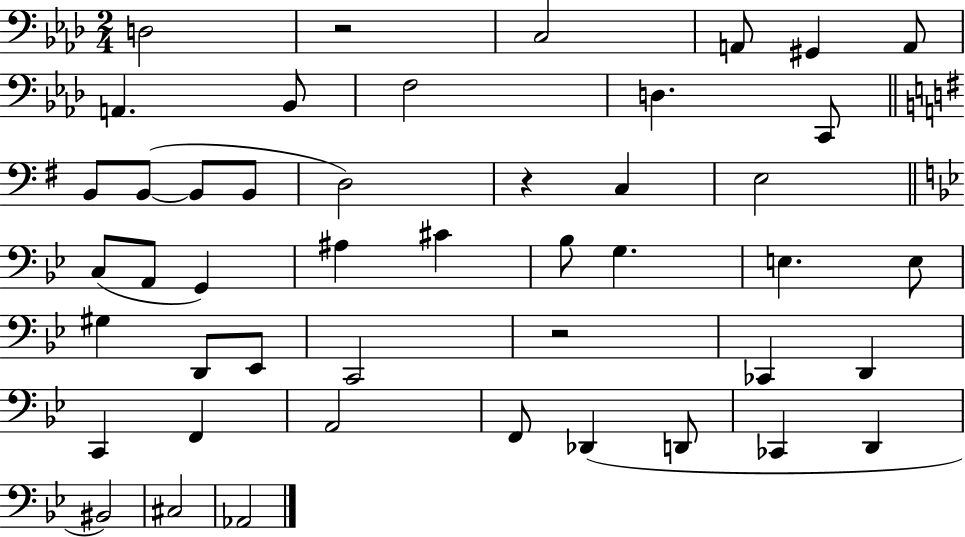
{
  \clef bass
  \numericTimeSignature
  \time 2/4
  \key aes \major
  d2 | r2 | c2 | a,8 gis,4 a,8 | \break a,4. bes,8 | f2 | d4. c,8 | \bar "||" \break \key g \major b,8 b,8~( b,8 b,8 | d2) | r4 c4 | e2 | \break \bar "||" \break \key g \minor c8( a,8 g,4) | ais4 cis'4 | bes8 g4. | e4. e8 | \break gis4 d,8 ees,8 | c,2 | r2 | ces,4 d,4 | \break c,4 f,4 | a,2 | f,8 des,4( d,8 | ces,4 d,4 | \break bis,2) | cis2 | aes,2 | \bar "|."
}